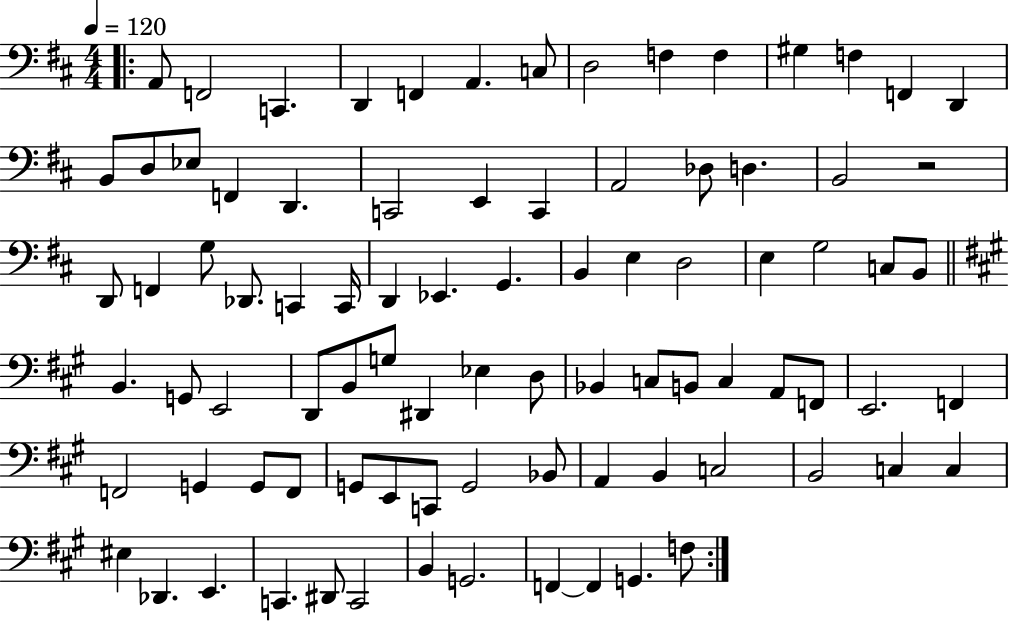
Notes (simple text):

A2/e F2/h C2/q. D2/q F2/q A2/q. C3/e D3/h F3/q F3/q G#3/q F3/q F2/q D2/q B2/e D3/e Eb3/e F2/q D2/q. C2/h E2/q C2/q A2/h Db3/e D3/q. B2/h R/h D2/e F2/q G3/e Db2/e. C2/q C2/s D2/q Eb2/q. G2/q. B2/q E3/q D3/h E3/q G3/h C3/e B2/e B2/q. G2/e E2/h D2/e B2/e G3/e D#2/q Eb3/q D3/e Bb2/q C3/e B2/e C3/q A2/e F2/e E2/h. F2/q F2/h G2/q G2/e F2/e G2/e E2/e C2/e G2/h Bb2/e A2/q B2/q C3/h B2/h C3/q C3/q E#3/q Db2/q. E2/q. C2/q. D#2/e C2/h B2/q G2/h. F2/q F2/q G2/q. F3/e